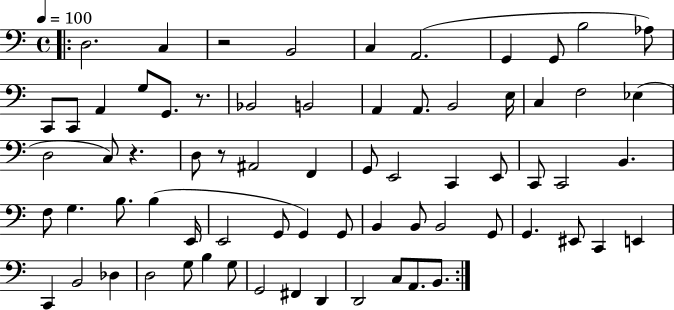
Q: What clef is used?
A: bass